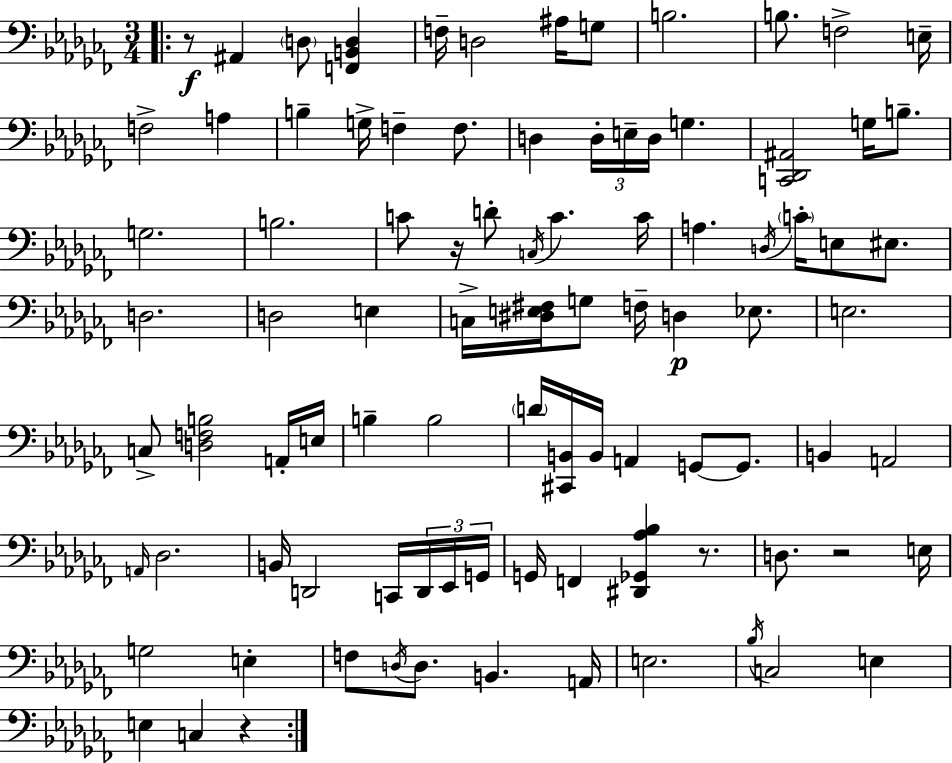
R/e A#2/q D3/e [F2,B2,D3]/q F3/s D3/h A#3/s G3/e B3/h. B3/e. F3/h E3/s F3/h A3/q B3/q G3/s F3/q F3/e. D3/q 3(D3/s E3/s D3/s) G3/q. [C2,Db2,A#2]/h G3/s B3/e. G3/h. B3/h. C4/e R/s D4/e {C3/s} C4/q. C4/s A3/q. {D3/s} C4/s E3/e E#3/e. D3/h. D3/h E3/q C3/s [D#3,E3,F#3]/s G3/e F3/s D3/q Eb3/e. E3/h. C3/e [D3,F3,B3]/h A2/s E3/s B3/q B3/h D4/s [C#2,B2]/s B2/s A2/q G2/e G2/e. B2/q A2/h {A2/s} Db3/h. B2/s D2/h C2/s 3(D2/s Eb2/s G2/s) G2/s F2/q [D#2,Gb2,Ab3,Bb3]/q R/e. D3/e. R/h E3/s G3/h E3/q F3/e {D3/s} D3/e. B2/q. A2/s E3/h. {Bb3/s} C3/h E3/q E3/q C3/q R/q